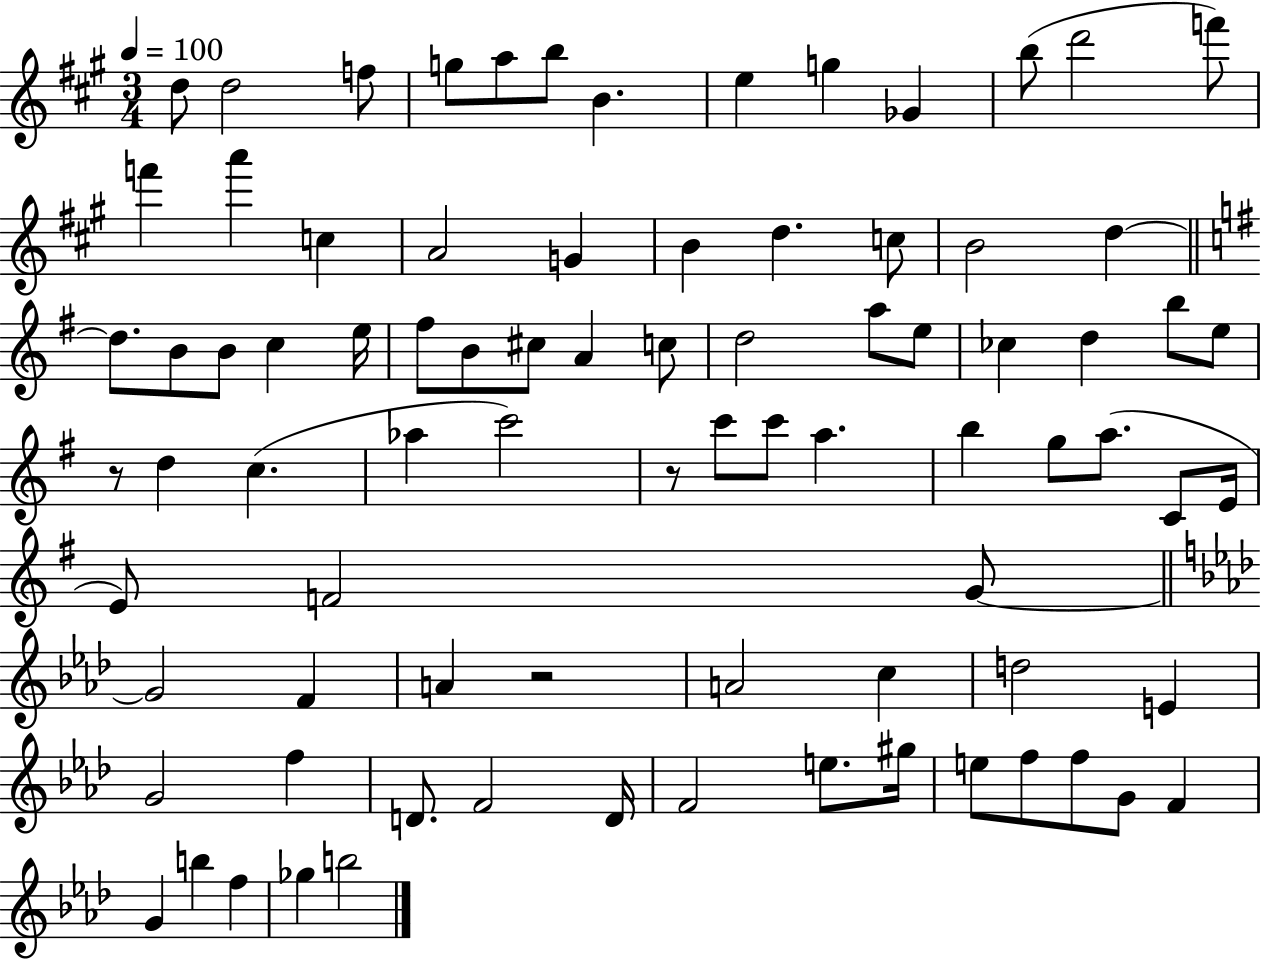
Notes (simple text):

D5/e D5/h F5/e G5/e A5/e B5/e B4/q. E5/q G5/q Gb4/q B5/e D6/h F6/e F6/q A6/q C5/q A4/h G4/q B4/q D5/q. C5/e B4/h D5/q D5/e. B4/e B4/e C5/q E5/s F#5/e B4/e C#5/e A4/q C5/e D5/h A5/e E5/e Cb5/q D5/q B5/e E5/e R/e D5/q C5/q. Ab5/q C6/h R/e C6/e C6/e A5/q. B5/q G5/e A5/e. C4/e E4/s E4/e F4/h G4/e G4/h F4/q A4/q R/h A4/h C5/q D5/h E4/q G4/h F5/q D4/e. F4/h D4/s F4/h E5/e. G#5/s E5/e F5/e F5/e G4/e F4/q G4/q B5/q F5/q Gb5/q B5/h